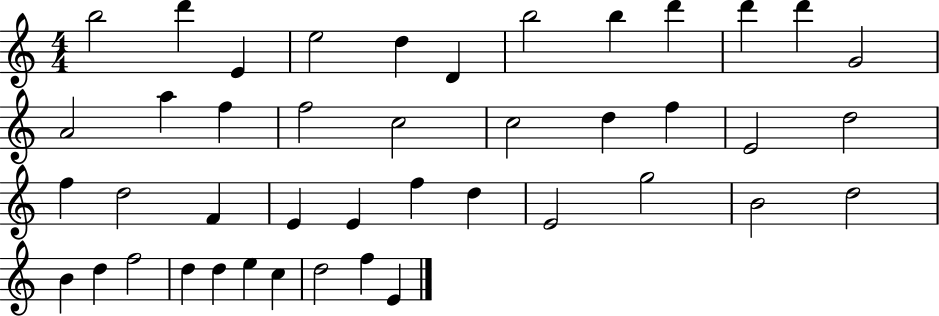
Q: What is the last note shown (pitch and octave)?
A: E4